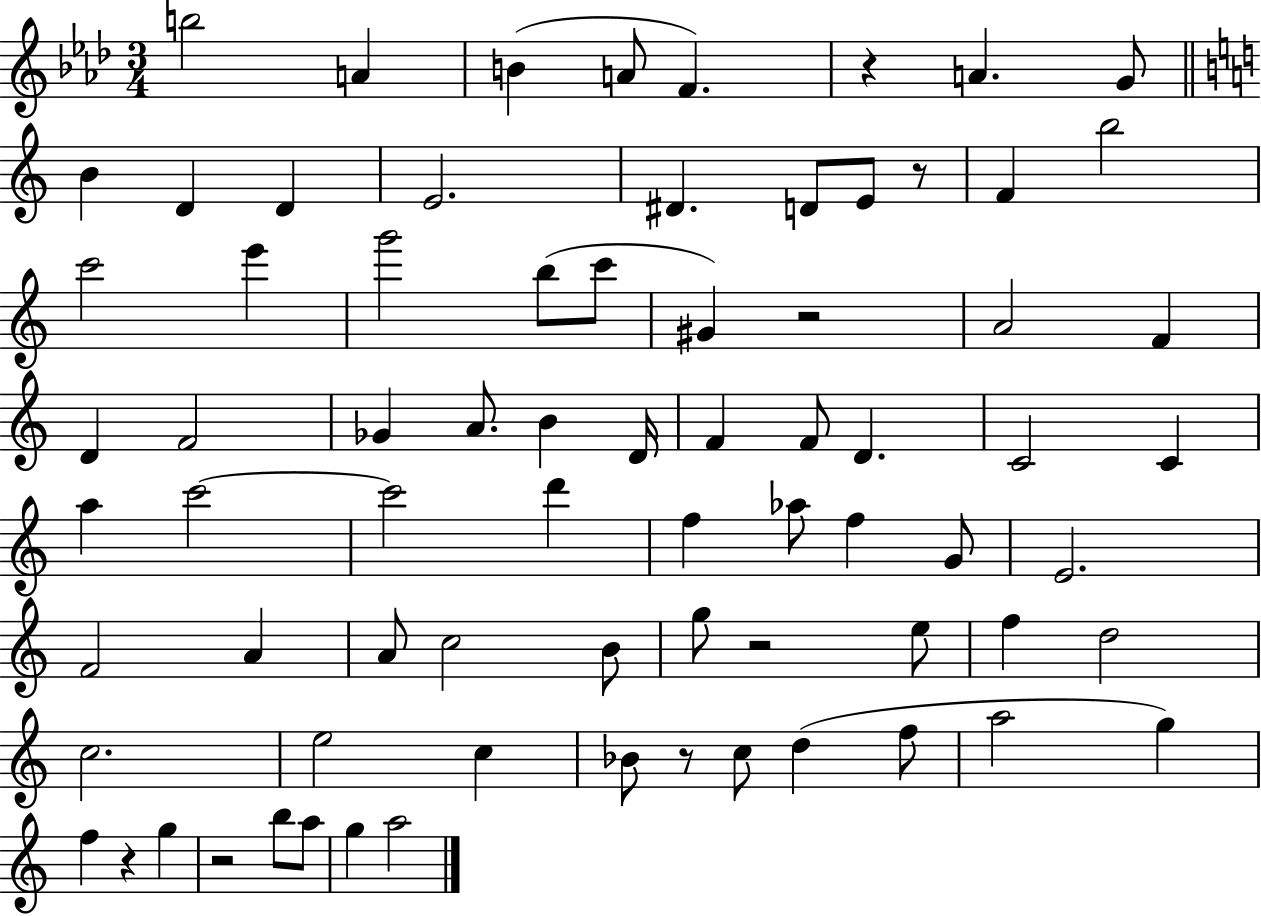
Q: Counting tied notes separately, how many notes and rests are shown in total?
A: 75